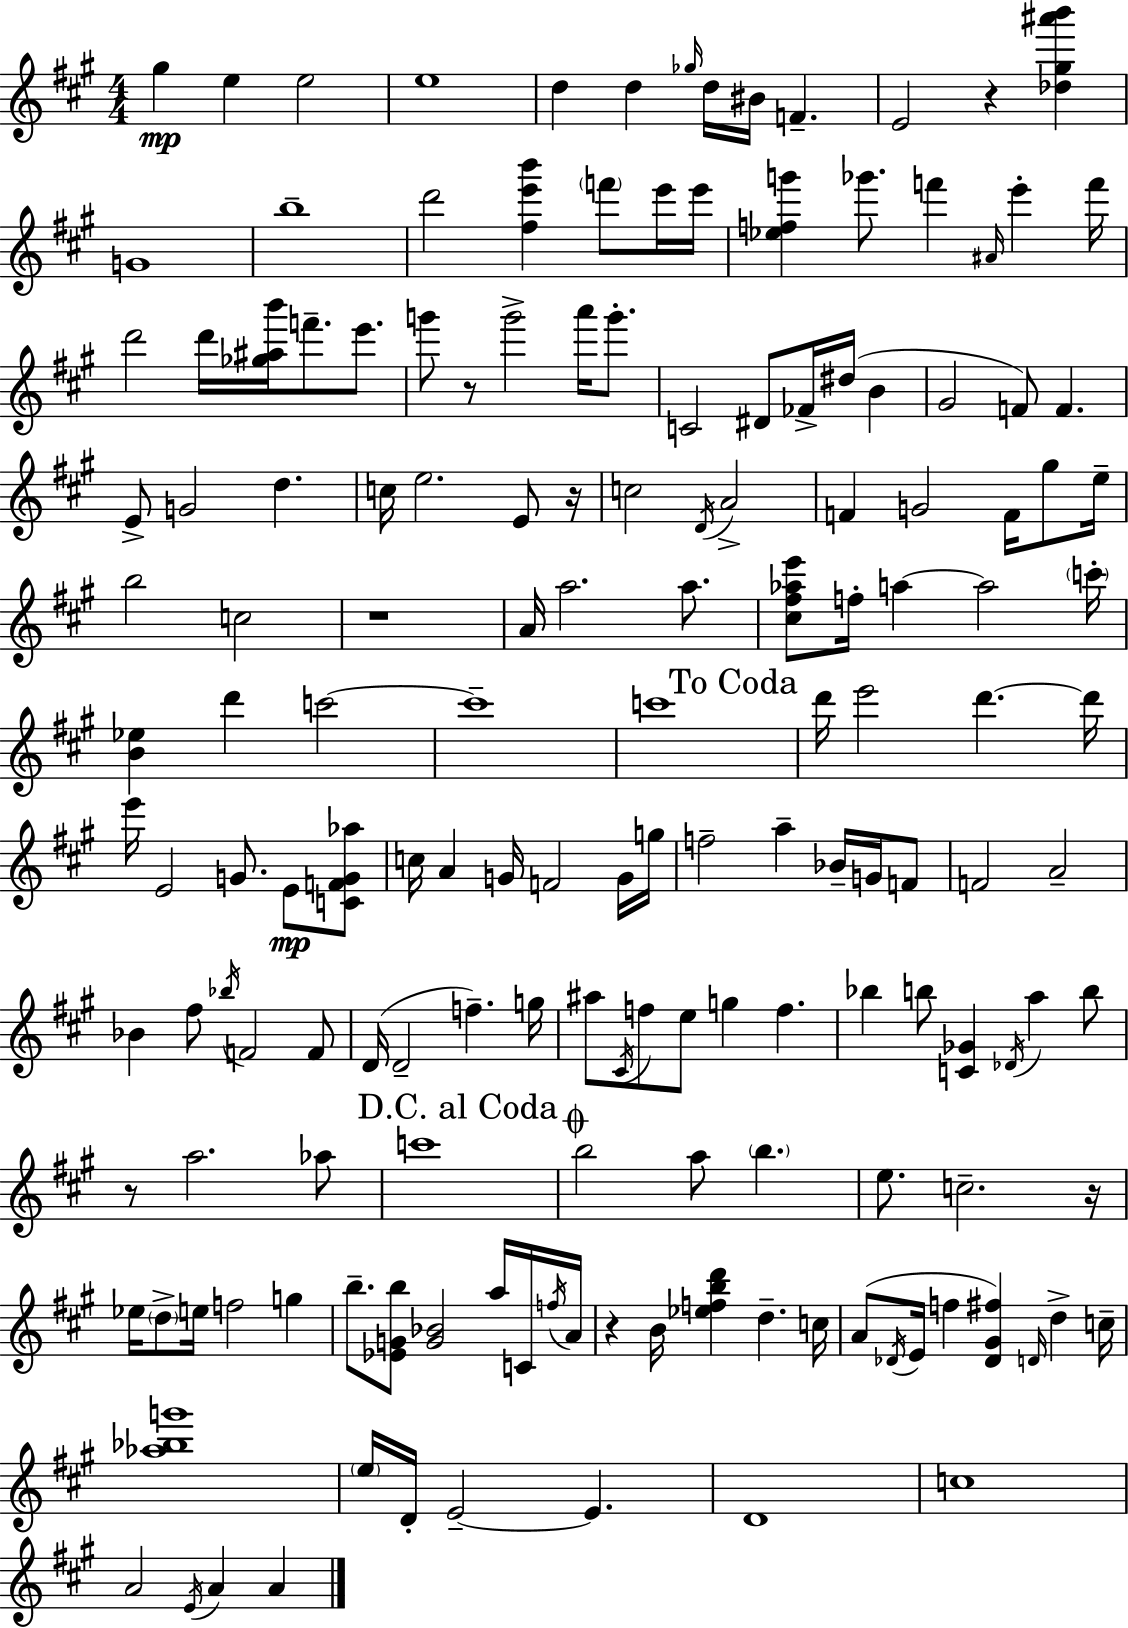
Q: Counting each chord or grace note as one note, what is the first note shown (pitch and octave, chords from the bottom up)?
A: G#5